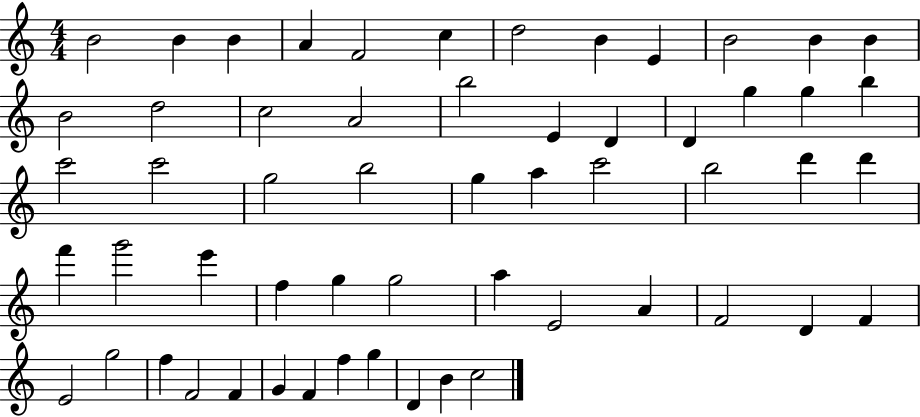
B4/h B4/q B4/q A4/q F4/h C5/q D5/h B4/q E4/q B4/h B4/q B4/q B4/h D5/h C5/h A4/h B5/h E4/q D4/q D4/q G5/q G5/q B5/q C6/h C6/h G5/h B5/h G5/q A5/q C6/h B5/h D6/q D6/q F6/q G6/h E6/q F5/q G5/q G5/h A5/q E4/h A4/q F4/h D4/q F4/q E4/h G5/h F5/q F4/h F4/q G4/q F4/q F5/q G5/q D4/q B4/q C5/h